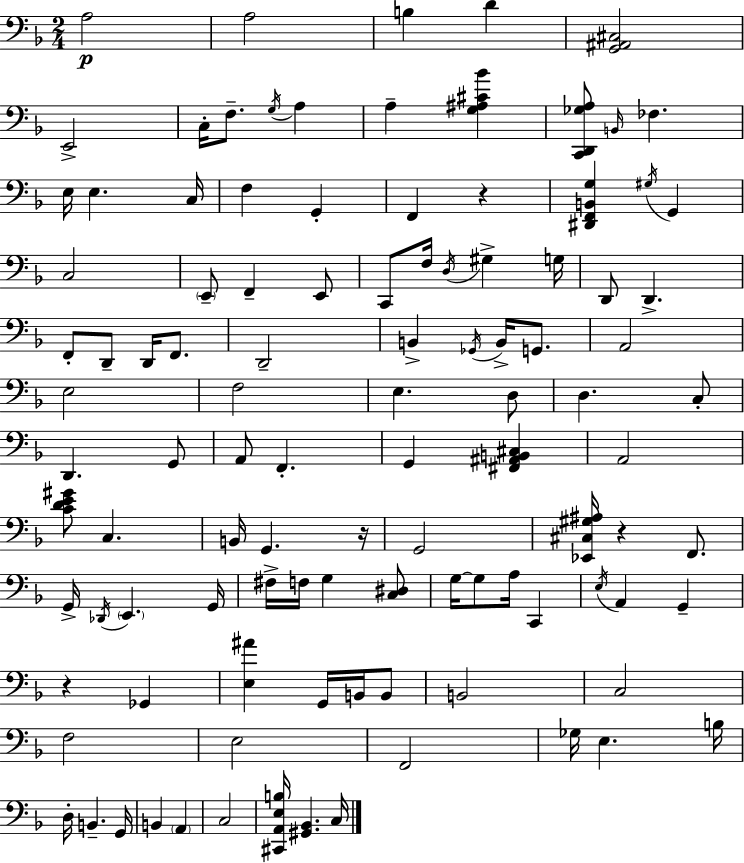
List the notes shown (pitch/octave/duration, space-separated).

A3/h A3/h B3/q D4/q [G2,A#2,C#3]/h E2/h C3/s F3/e. {G3/s} A3/q A3/q [G3,A#3,C#4,Bb4]/q [C2,D2,Gb3,A3]/e {B2/s} Fb3/q. E3/s E3/q. C3/s F3/q G2/q F2/q R/q [D#2,F2,B2,G3]/q {G#3/s} G2/q C3/h E2/e F2/q E2/e C2/e F3/s {D3/s} G#3/q G3/s D2/e D2/q. F2/e D2/e D2/s F2/e. D2/h B2/q {Gb2/s} B2/s G2/e. A2/h E3/h F3/h E3/q. D3/e D3/q. C3/e D2/q. G2/e A2/e F2/q. G2/q [F#2,A#2,B2,C#3]/q A2/h [C4,D4,E4,G#4]/e C3/q. B2/s G2/q. R/s G2/h [Eb2,C#3,G#3,A#3]/s R/q F2/e. G2/s {Db2/s} E2/q. G2/s F#3/s F3/s G3/q [C3,D#3]/e G3/s G3/e A3/s C2/q {E3/s} A2/q G2/q R/q Gb2/q [E3,A#4]/q G2/s B2/s B2/e B2/h C3/h F3/h E3/h F2/h Gb3/s E3/q. B3/s D3/s B2/q. G2/s B2/q A2/q C3/h [C#2,A2,E3,B3]/s [G#2,Bb2]/q. C3/s